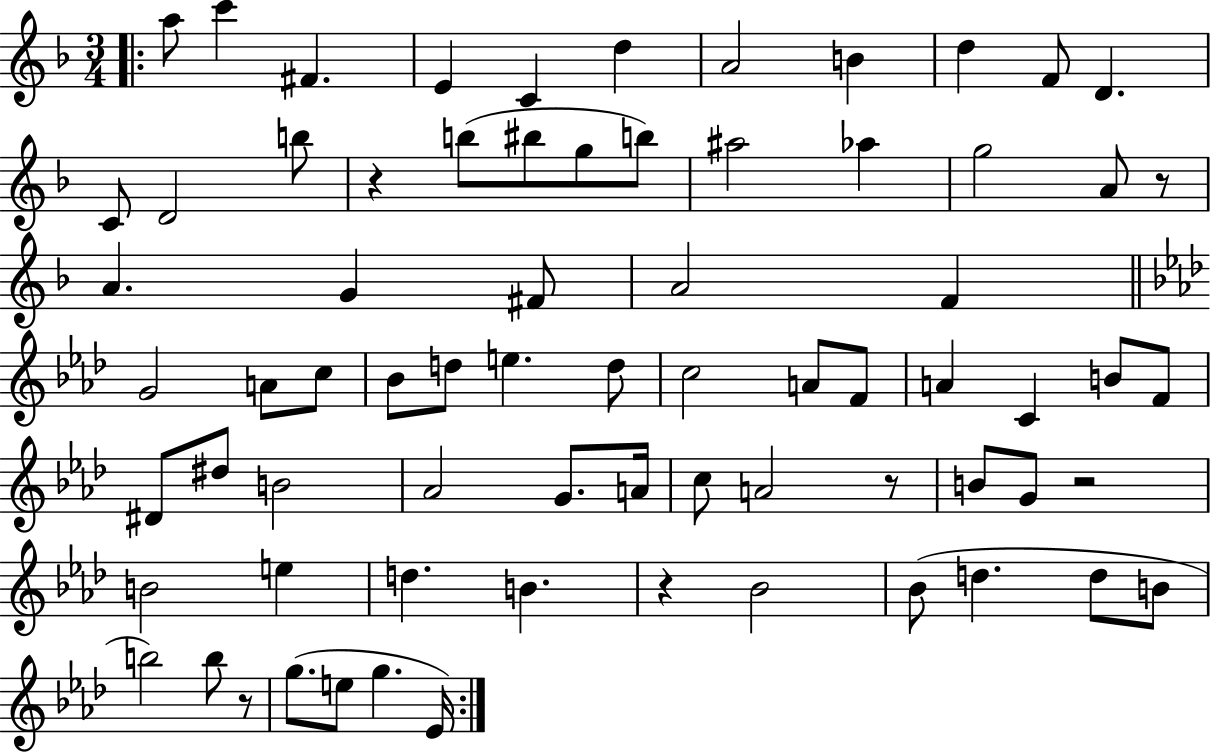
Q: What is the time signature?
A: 3/4